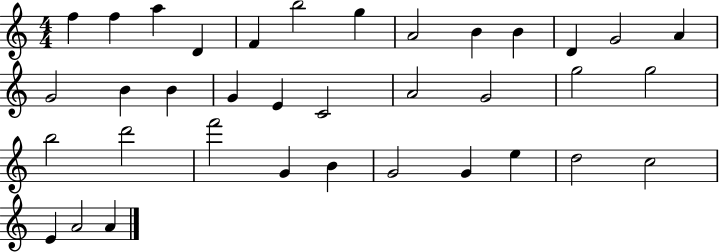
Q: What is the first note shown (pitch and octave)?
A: F5